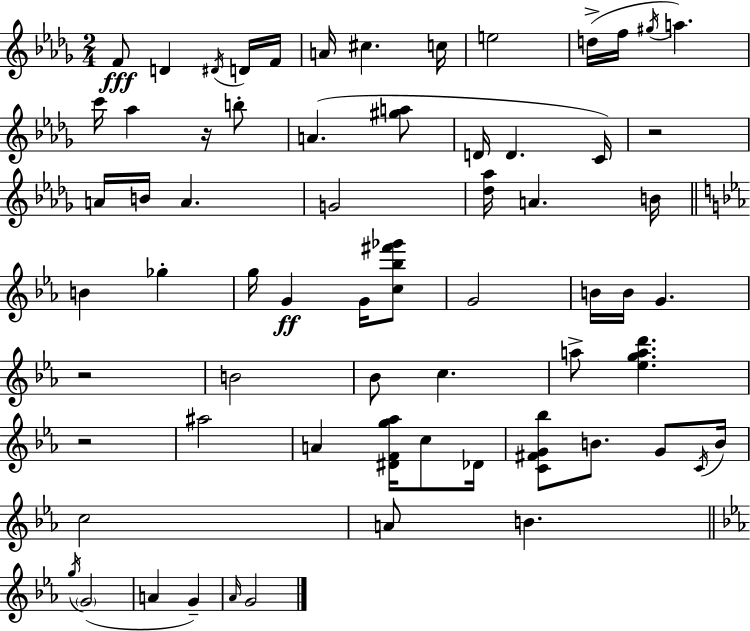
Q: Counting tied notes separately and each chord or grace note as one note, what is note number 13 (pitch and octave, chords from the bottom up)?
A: A5